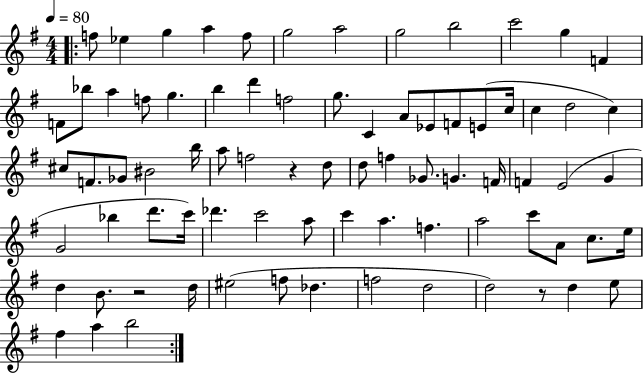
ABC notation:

X:1
T:
M:4/4
L:1/8
Q:1/4=80
K:G
|: =f _e2 g2 a2 =f | g4 a4 | g4 b4 | c'4 g2 =F2 |
=F _b a2 =f g3 | b2 d'2 =f4 | g3/2 C2 A _E =F (=E c/2 | c2 d4 c2) |
^c =F3/2 _G ^B4 =b/2 | a =f4 z2 d | d =f2 _G3/2 =G3 =F/2 | =F2 (E4 G2 |
G4 _b2 d'3/2 c'/2) | _d'3 c'4 a | c'2 a3 =f3 | a4 c' A c3/2 e/2 |
d2 B3/2 z4 d/2 | (^e4 =f _d3 | =f4 d4 | d4) z d2 e |
f2 a2 b4 :|